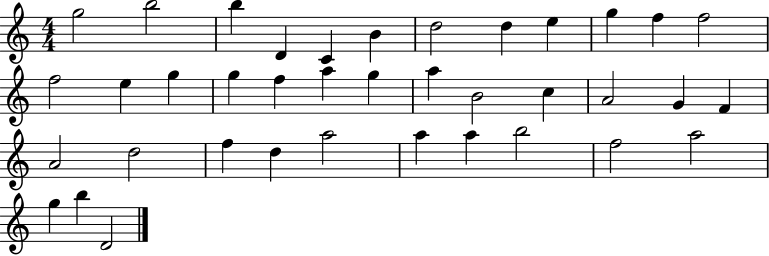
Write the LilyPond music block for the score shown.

{
  \clef treble
  \numericTimeSignature
  \time 4/4
  \key c \major
  g''2 b''2 | b''4 d'4 c'4 b'4 | d''2 d''4 e''4 | g''4 f''4 f''2 | \break f''2 e''4 g''4 | g''4 f''4 a''4 g''4 | a''4 b'2 c''4 | a'2 g'4 f'4 | \break a'2 d''2 | f''4 d''4 a''2 | a''4 a''4 b''2 | f''2 a''2 | \break g''4 b''4 d'2 | \bar "|."
}